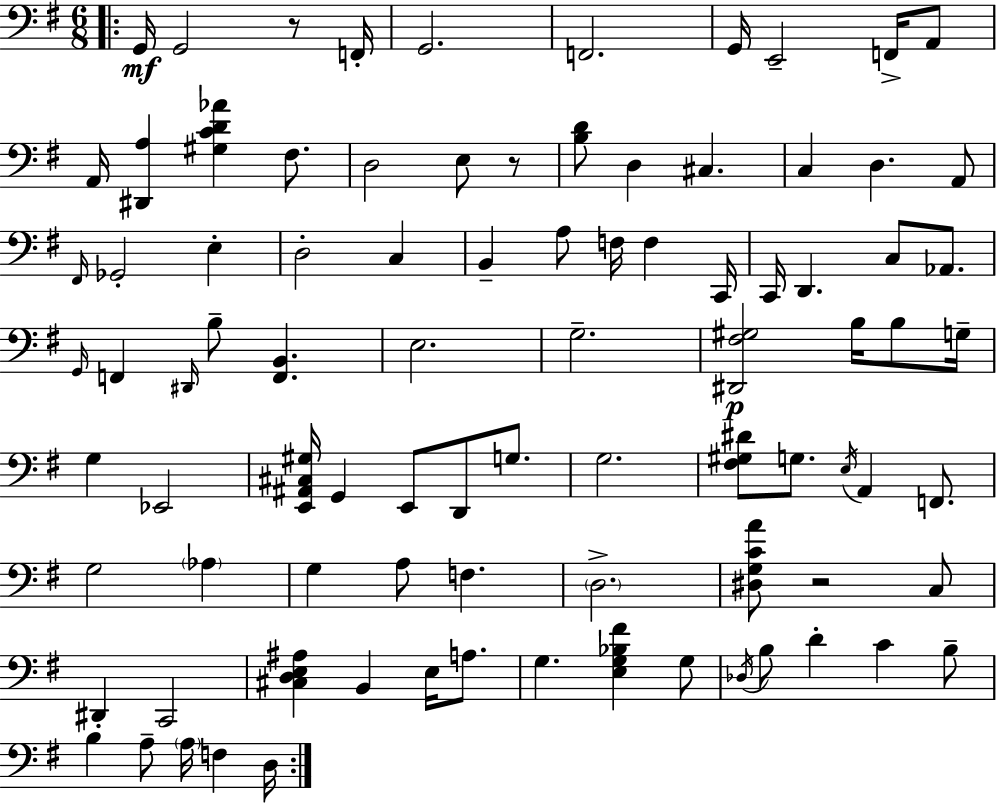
{
  \clef bass
  \numericTimeSignature
  \time 6/8
  \key e \minor
  \repeat volta 2 { \bar ".|:" g,16\mf g,2 r8 f,16-. | g,2. | f,2. | g,16 e,2-- f,16-> a,8 | \break a,16 <dis, a>4 <gis c' d' aes'>4 fis8. | d2 e8 r8 | <b d'>8 d4 cis4. | c4 d4. a,8 | \break \grace { fis,16 } ges,2-. e4-. | d2-. c4 | b,4-- a8 f16 f4 c,16 | c,16 d,4. c8 aes,8. | \break \grace { g,16 } f,4 \grace { dis,16 } b8-- <f, b,>4. | e2. | g2.-- | <dis, fis gis>2\p b16 b8 g16-- | \break g4 ees,2 | <e, ais, cis gis>16 g,4 e,8 d,8 g8. | g2. | <fis gis dis'>8 g8. \acciaccatura { e16 } a,4 f,8. | \break g2 \parenthesize aes4 | g4 a8 f4. | \parenthesize d2.-> | <dis g c' a'>8 r2 c8 | \break dis,4-. c,2 | <cis d e ais>4 b,4 e16 a8. | g4. <e g bes fis'>4 g8 | \acciaccatura { des16 } b8 d'4-. c'4 b8-- | \break b4 a8-- \parenthesize a16 f4 d16 | }
}